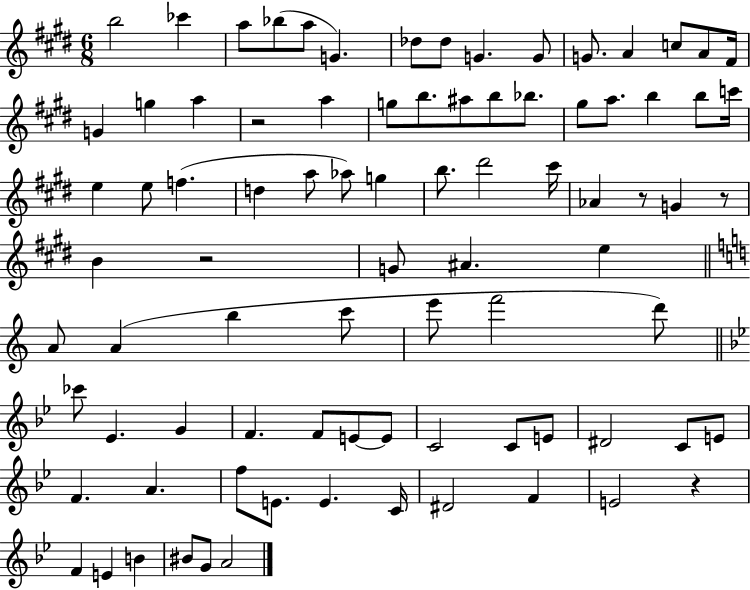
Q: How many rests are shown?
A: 5